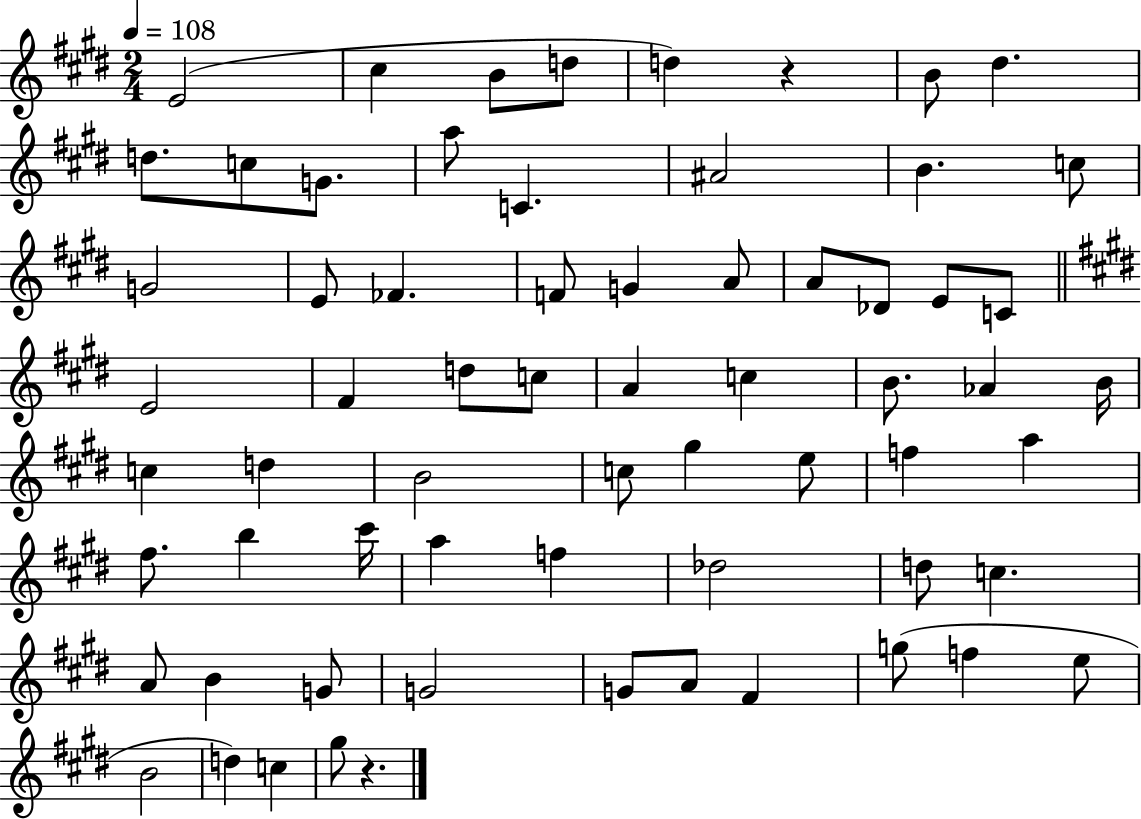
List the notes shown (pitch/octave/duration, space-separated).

E4/h C#5/q B4/e D5/e D5/q R/q B4/e D#5/q. D5/e. C5/e G4/e. A5/e C4/q. A#4/h B4/q. C5/e G4/h E4/e Fb4/q. F4/e G4/q A4/e A4/e Db4/e E4/e C4/e E4/h F#4/q D5/e C5/e A4/q C5/q B4/e. Ab4/q B4/s C5/q D5/q B4/h C5/e G#5/q E5/e F5/q A5/q F#5/e. B5/q C#6/s A5/q F5/q Db5/h D5/e C5/q. A4/e B4/q G4/e G4/h G4/e A4/e F#4/q G5/e F5/q E5/e B4/h D5/q C5/q G#5/e R/q.